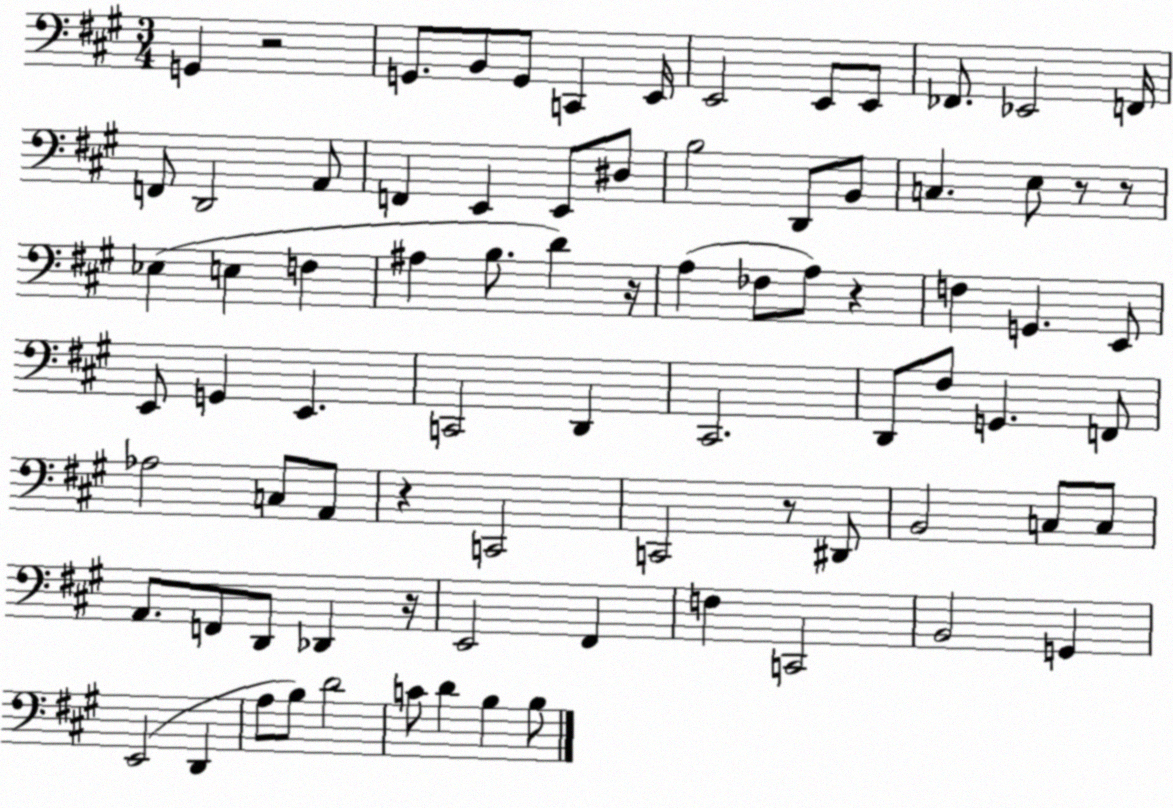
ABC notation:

X:1
T:
M:3/4
L:1/8
K:A clef=bass
=G,,2 z4 | =G,,3/2 B,, =G,, =C,,2 E,,/2 | E,,4 E,, E,, | _F,,3/2 _E,,4 =F,,/2 |
=F,, D,,4 A,, | =F,,2 E,,2 E,, ^D, | B,4 D,, B,, | =C,3 E, z z |
(_E,2 =E,2 =F,2 | ^A,2 B,3/2 D2) z/2 | (A,2 _F, A,) z2 | =F,2 =G,,3 E,, |
E,, =G,,2 E,,3 | =C,,4 D,,2 | C,,6 | D,, F, =G,,3 =F,, |
_A,4 =C, =A,, | z2 =C,,4 | =C,,4 z ^D,, | B,,4 =C, =C, |
A,,3/2 =F,, D,, _D,,2 z/2 | E,,4 F,,2 | =F,2 =C,,4 | B,,4 =G,,2 |
(E,,4 D,,2 | A, B,) D4 | =C D2 B,2 B, |]